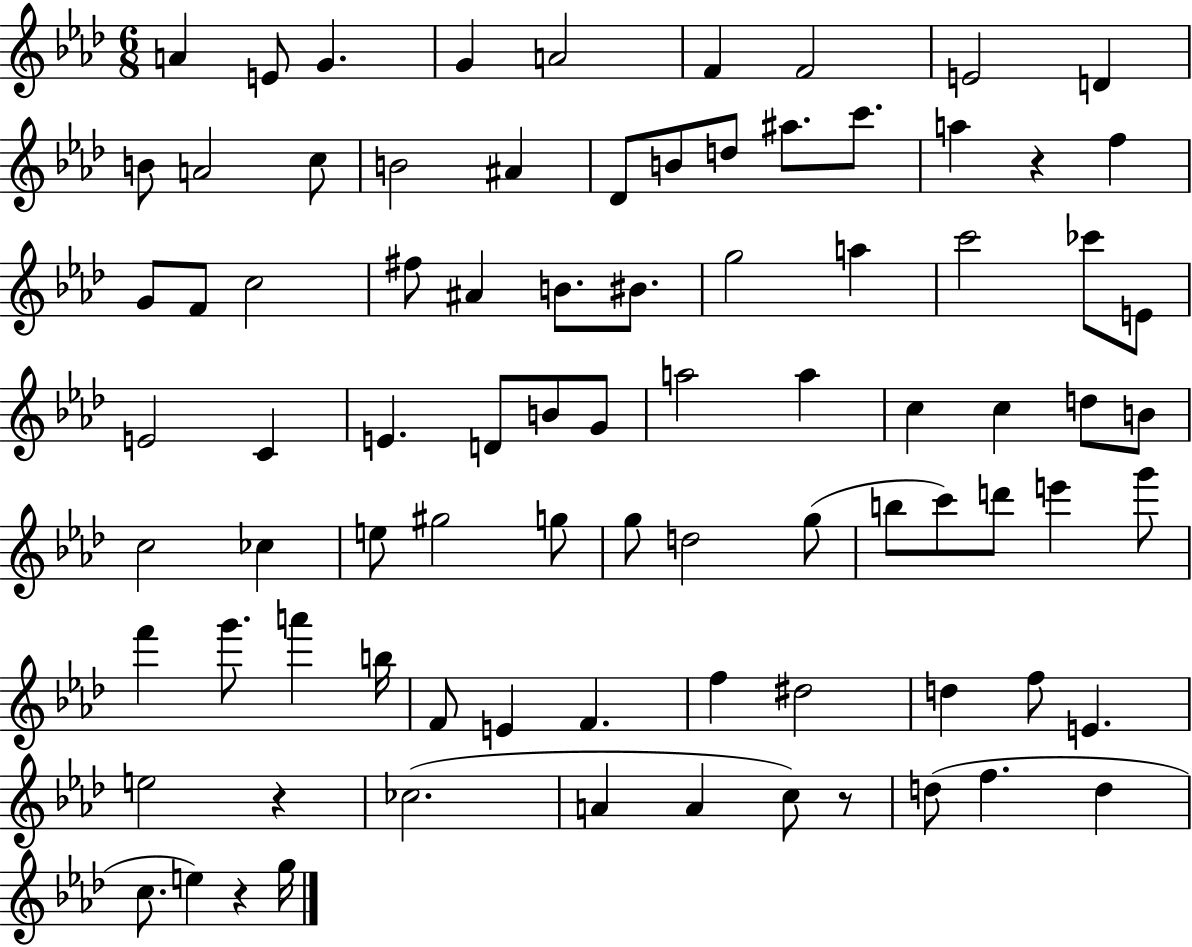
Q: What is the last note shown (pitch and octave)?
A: G5